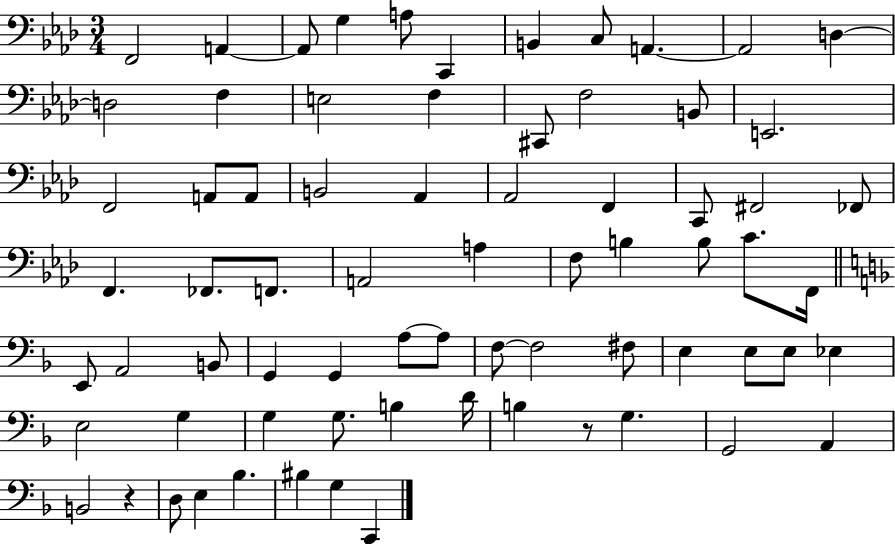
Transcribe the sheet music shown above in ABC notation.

X:1
T:
M:3/4
L:1/8
K:Ab clef=bass
F,,4 =A,,2- | =A,, G,2 =A, C,,2 | =B,,2 C, =A,,3- | =A,,4 =D,2- |
=D,4 F,2 | =E,4 F,2 | ^C,, F,4 =B,, | =E,,6 |
F,,4 =A,, =A,, | =B,,4 A,,2 | A,,4 F,,2 | C,, ^F,,4 _F,, |
F,,3 _F,,3/2 =F,,3/2 | =A,,4 =A,2 | F, =B,2 =B, C3/2 F,,/2 ||
K:F clef=bass
E,, A,,4 =B,, | G,,2 G,,2 A,- A, | F,- F,4 ^F, | E,2 E, E, _E,2 |
E,4 G,2 | G,2 G,3/2 =B,2 D/2 | =B,2 z G,3 | G,,4 A,,2 |
=B,,4 z2 | D, E,2 B,3 | ^B,2 G,2 C,,2 |]